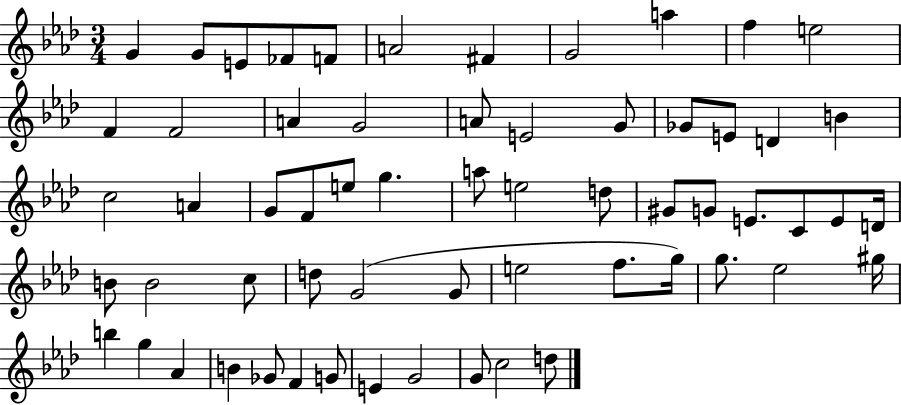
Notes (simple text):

G4/q G4/e E4/e Fb4/e F4/e A4/h F#4/q G4/h A5/q F5/q E5/h F4/q F4/h A4/q G4/h A4/e E4/h G4/e Gb4/e E4/e D4/q B4/q C5/h A4/q G4/e F4/e E5/e G5/q. A5/e E5/h D5/e G#4/e G4/e E4/e. C4/e E4/e D4/s B4/e B4/h C5/e D5/e G4/h G4/e E5/h F5/e. G5/s G5/e. Eb5/h G#5/s B5/q G5/q Ab4/q B4/q Gb4/e F4/q G4/e E4/q G4/h G4/e C5/h D5/e